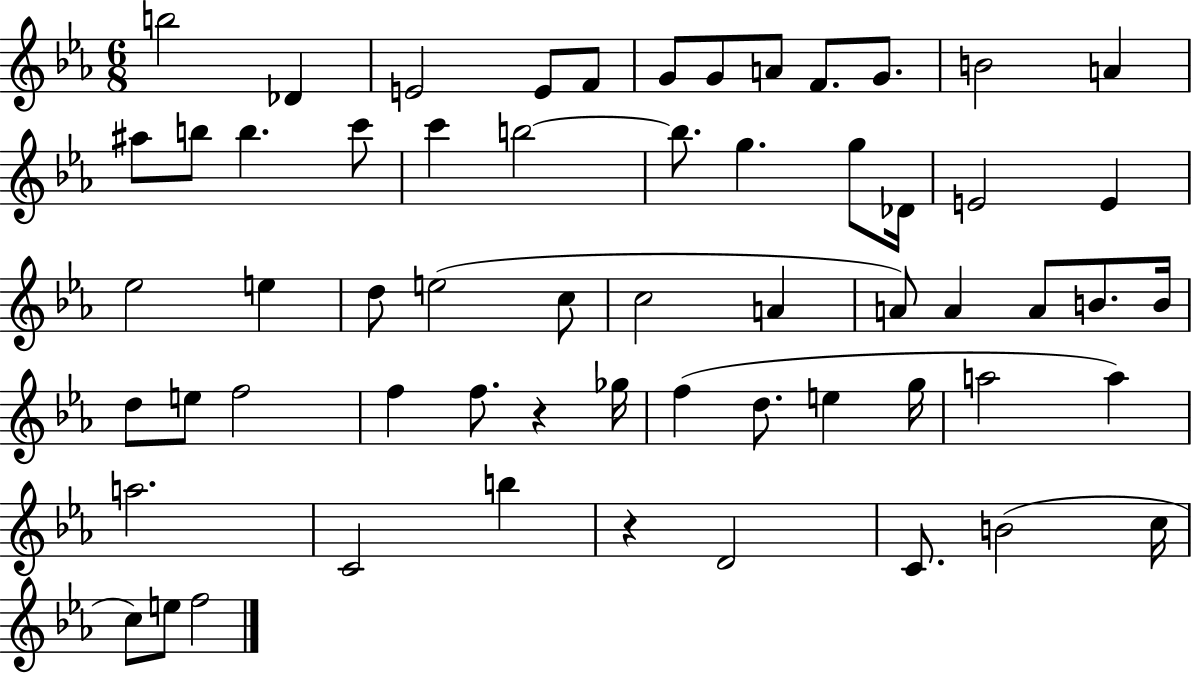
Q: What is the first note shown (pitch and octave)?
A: B5